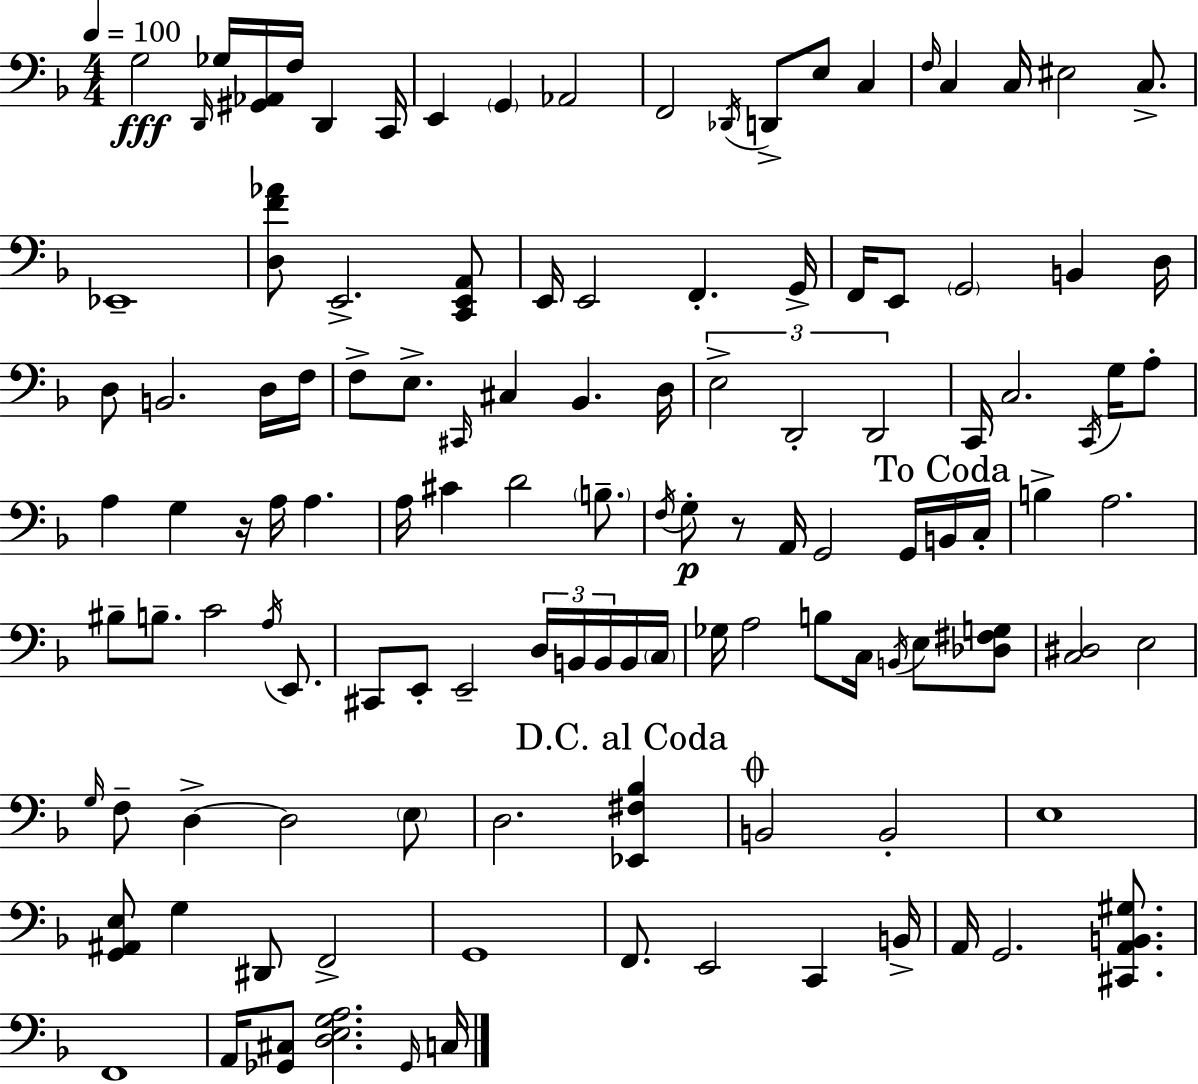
G3/h {D2/s} Gb3/s [G#2,Ab2]/s F3/s D2/q C2/s E2/q G2/q Ab2/h F2/h {Db2/s} D2/e E3/e C3/q {F3/s} C3/q C3/s E#3/h C3/e. Eb2/w [D3,F4,Ab4]/e E2/h. [C2,E2,A2]/e E2/s E2/h F2/q. G2/s F2/s E2/e G2/h B2/q D3/s D3/e B2/h. D3/s F3/s F3/e E3/e. {C#2/s} C#3/q Bb2/q. D3/s 3(E3/h D2/h D2/h) C2/s C3/h. {C2/s} G3/s A3/e A3/q G3/q R/s A3/s A3/q. A3/s C#4/q D4/h B3/e. {F3/s} G3/e R/e A2/s G2/h G2/s B2/s C3/s B3/q A3/h. B#3/e B3/e. C4/h {A3/s} E2/e. C#2/e E2/e E2/h 3(D3/s B2/s B2/s) B2/s C3/s Gb3/s A3/h B3/e C3/s {B2/s} E3/e [Db3,F#3,G3]/e [C3,D#3]/h E3/h {G3/s} F3/e D3/q D3/h E3/e D3/h. [Eb2,F#3,Bb3]/q B2/h B2/h E3/w [G2,A#2,E3]/e G3/q D#2/e F2/h G2/w F2/e. E2/h C2/q B2/s A2/s G2/h. [C#2,A2,B2,G#3]/e. F2/w A2/s [Gb2,C#3]/e [D3,E3,G3,A3]/h. {Gb2/s} C3/s